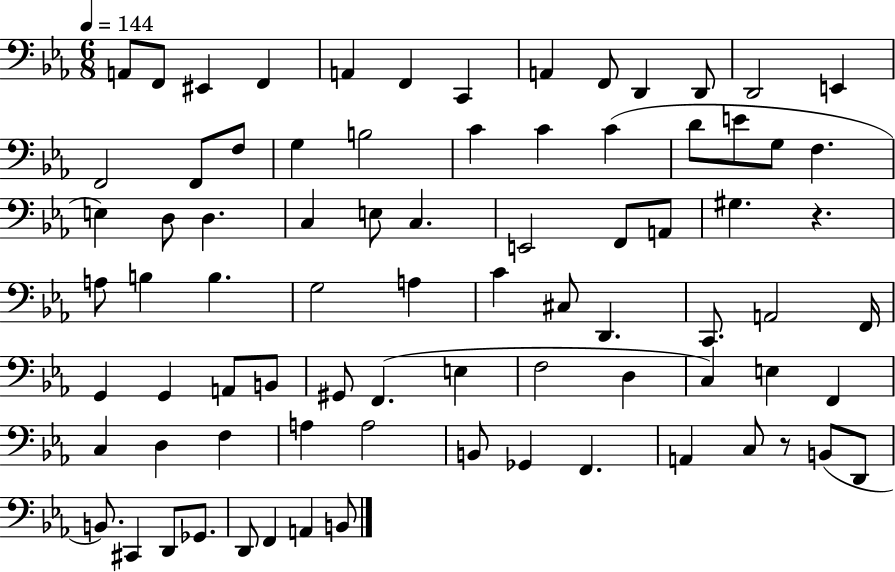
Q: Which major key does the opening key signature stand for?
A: Eb major